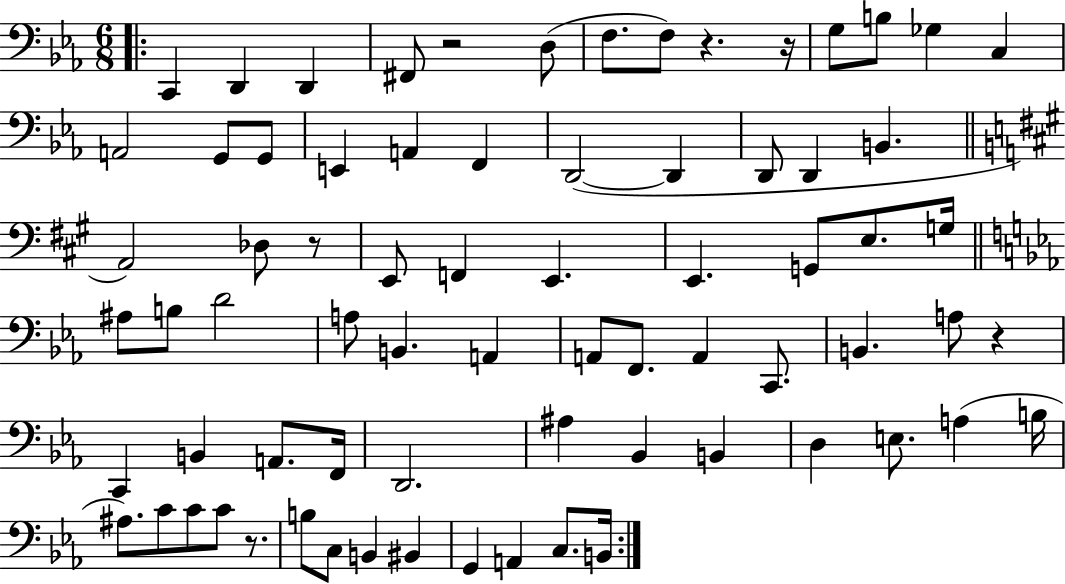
X:1
T:
M:6/8
L:1/8
K:Eb clef=bass
|: C,,2 D,,2 D,,2 | ^F,, z4 (D, | F,3/2 F,) z3 z/2 | G, =B, _G,2 C,2 |
=A,,4 G,, G,, | =E,,2 =A,,2 F,,2 | (D,,4- D,,2 | D,, D,,2 =B,,3 ||
K:A clef=bass
A,,4) _D, z | E,, =F,,2 E,,3 | E,,3 =G,, E,3/2 =G,/2 ||
K:Cm clef=bass
^A, =B, D4 | =A, =B,,3 =A,,2 | =A,, F,,3/2 =A,,2 C,,3/2 | =B,,3 =A, z2 |
C,,2 =B,,2 =A,,3/2 F,,/2 | D,,6 | ^A,2 B,,2 =B,,2 | D,2 =E,3/2 (=A,2 =B,/2 |
^A,3/2) C C C z3/2 | =B, C, =B,,2 ^B,,2 | G,,2 =A,,2 C,3/2 =B,,/2 :|